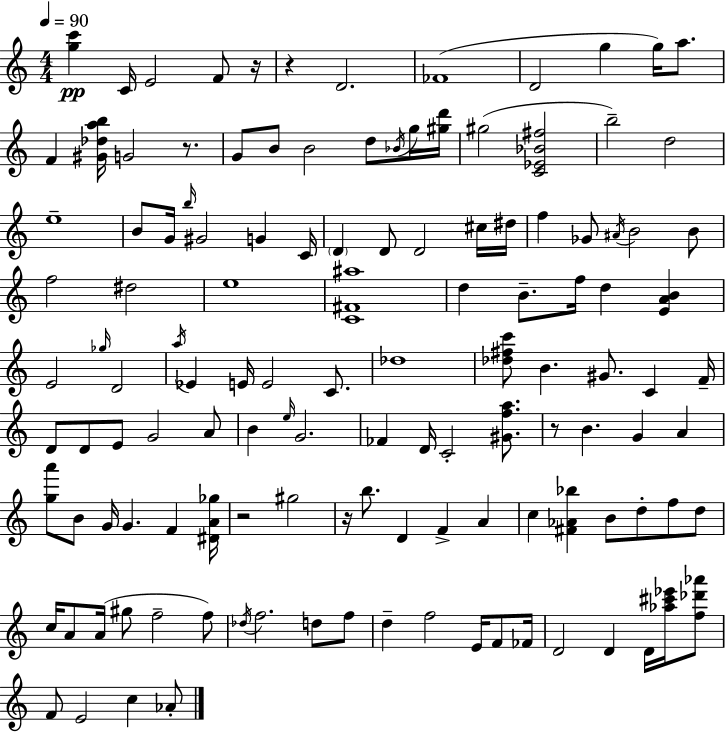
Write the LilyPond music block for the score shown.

{
  \clef treble
  \numericTimeSignature
  \time 4/4
  \key c \major
  \tempo 4 = 90
  <g'' c'''>4\pp c'16 e'2 f'8 r16 | r4 d'2. | fes'1( | d'2 g''4 g''16) a''8. | \break f'4 <gis' des'' a'' b''>16 g'2 r8. | g'8 b'8 b'2 d''8 \acciaccatura { bes'16 } g''16 <gis'' d'''>16 | gis''2( <c' ees' bes' fis''>2 | b''2--) d''2 | \break e''1-- | b'8 g'16 \grace { b''16 } gis'2 g'4 c'16 | \parenthesize d'4 d'8 d'2 cis''16 dis''16 | f''4 ges'8 \acciaccatura { ais'16 } b'2 b'8 | \break f''2 dis''2 | e''1 | <c' fis' ais''>1 | d''4 b'8.-- f''16 d''4 <e' a' b'>4 | \break e'2 \grace { ges''16 } d'2 | \acciaccatura { a''16 } ees'4 e'16 e'2 c'8. | des''1 | <des'' fis'' c'''>8 b'4. gis'8. c'4 f'16-- | \break d'8 d'8 e'8 g'2 a'8 | b'4 \grace { e''16 } g'2. | fes'4 d'16 c'2-. <gis' f'' a''>8. | r8 b'4. g'4 a'4 | \break <g'' a'''>8 b'8 g'16 g'4. f'4 <dis' a' ges''>16 | r2 gis''2 | r16 b''8. d'4 f'4-> a'4 | c''4 <fis' aes' bes''>4 b'8 d''8-. f''8 d''8 | \break c''16 a'8 a'16( gis''8 f''2-- f''8) | \acciaccatura { des''16 } f''2. d''8 f''8 | d''4-- f''2 e'16 f'8 fes'16 | d'2 d'4 d'16 <aes'' cis''' ees'''>16 <f'' des''' aes'''>8 | \break f'8 e'2 c''4 aes'8-. | \bar "|."
}